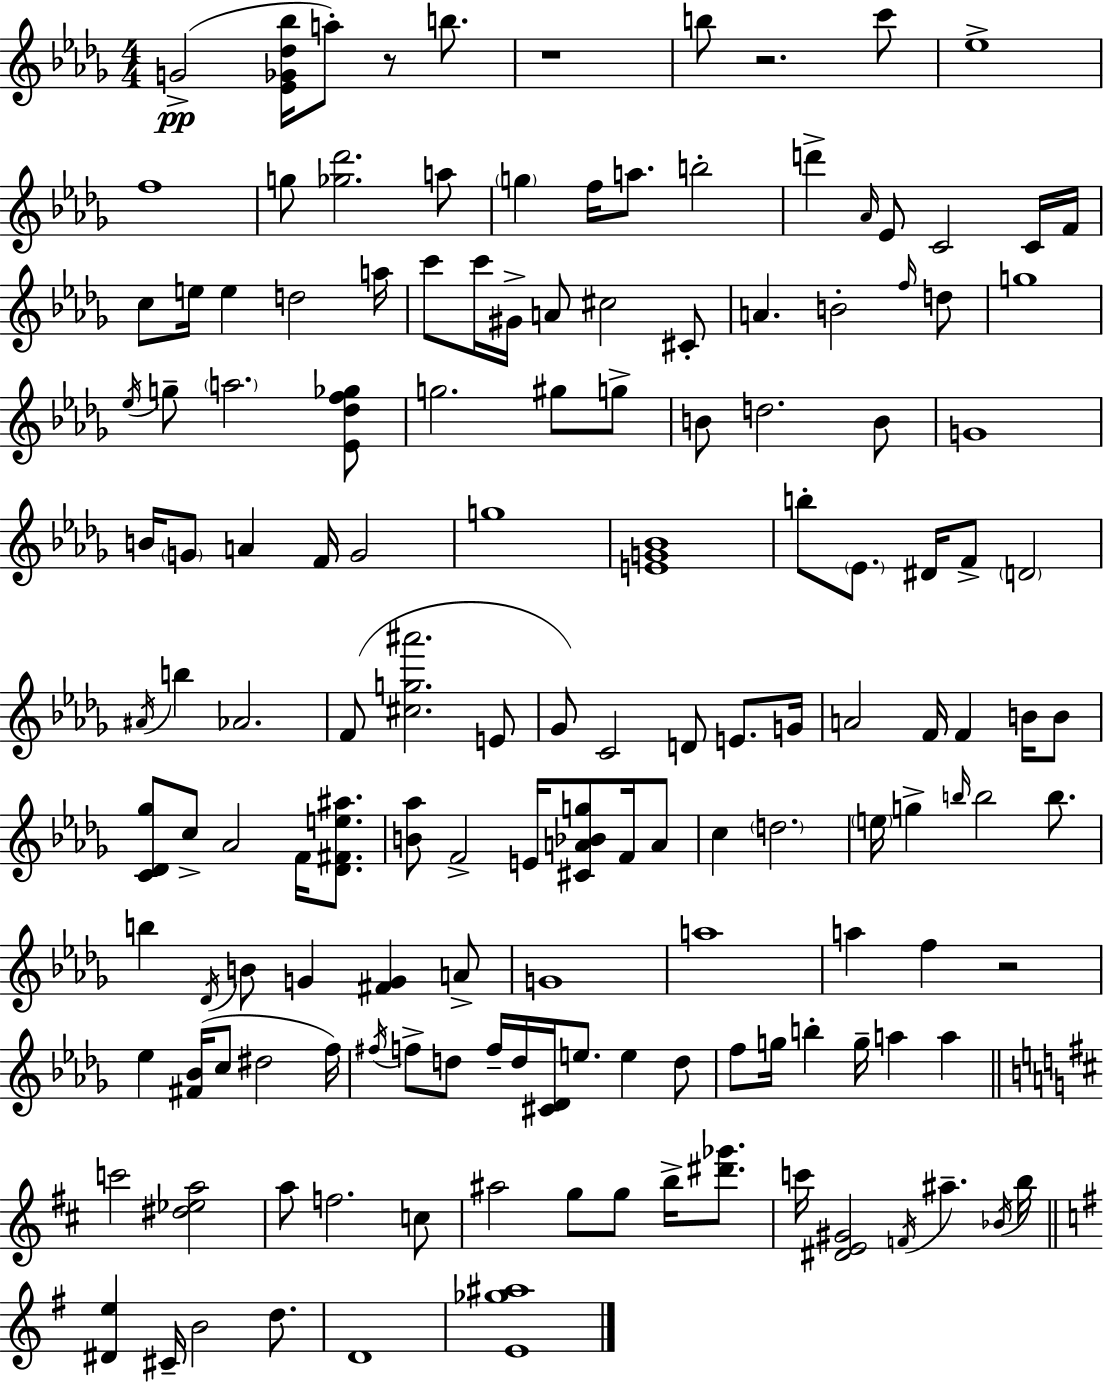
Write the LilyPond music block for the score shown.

{
  \clef treble
  \numericTimeSignature
  \time 4/4
  \key bes \minor
  g'2->(\pp <ees' ges' des'' bes''>16 a''8-.) r8 b''8. | r1 | b''8 r2. c'''8 | ees''1-> | \break f''1 | g''8 <ges'' des'''>2. a''8 | \parenthesize g''4 f''16 a''8. b''2-. | d'''4-> \grace { aes'16 } ees'8 c'2 c'16 f'16 | \break c''8 e''16 e''4 d''2 a''16 | c'''8 c'''16 gis'16-> a'8 cis''2 cis'8-. | a'4. b'2-. \grace { f''16 } d''8 | g''1 | \break \acciaccatura { ees''16 } g''8-- \parenthesize a''2. <ees' des'' f'' ges''>8 | g''2. gis''8 g''8-> | b'8 d''2. b'8 | g'1 | \break b'16 \parenthesize g'8 a'4 f'16 g'2 | g''1 | <e' g' bes'>1 | b''8-. \parenthesize ees'8. dis'16 f'8-> \parenthesize d'2 | \break \acciaccatura { ais'16 } b''4 aes'2. | f'8( <cis'' g'' ais'''>2. e'8 | ges'8) c'2 d'8 e'8. g'16 | a'2 f'16 f'4 b'16 b'8 | \break <c' des' ges''>8 c''8-> aes'2 f'16 <des' fis' e'' ais''>8. | <b' aes''>8 f'2-> e'16 <cis' a' bes' g''>8 f'16 a'8 | c''4 \parenthesize d''2. | \parenthesize e''16 g''4-> \grace { b''16 } b''2 b''8. | \break b''4 \acciaccatura { des'16 } b'8 g'4 <fis' g'>4 a'8-> | g'1 | a''1 | a''4 f''4 r2 | \break ees''4 <fis' bes'>16( c''8 dis''2 f''16) | \acciaccatura { fis''16 } f''8-> d''8 f''16-- d''16 <cis' des'>16 e''8. e''4 d''8 | f''8 g''16 b''4-. g''16-- a''4 a''4 | \bar "||" \break \key b \minor c'''2 <dis'' ees'' a''>2 | a''8 f''2. c''8 | ais''2 g''8 g''8 b''16-> <dis''' ges'''>8. | c'''16 <dis' e' gis'>2 \acciaccatura { f'16 } ais''4.-- \acciaccatura { bes'16 } b''16 | \break \bar "||" \break \key e \minor <dis' e''>4 cis'16-- b'2 d''8. | d'1 | <e' ges'' ais''>1 | \bar "|."
}